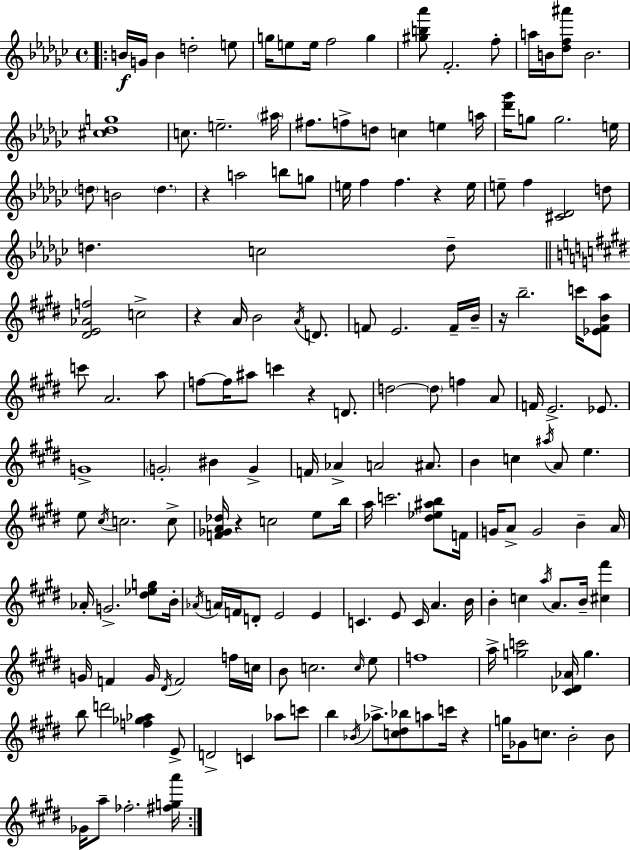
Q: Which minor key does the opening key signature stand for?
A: Eb minor